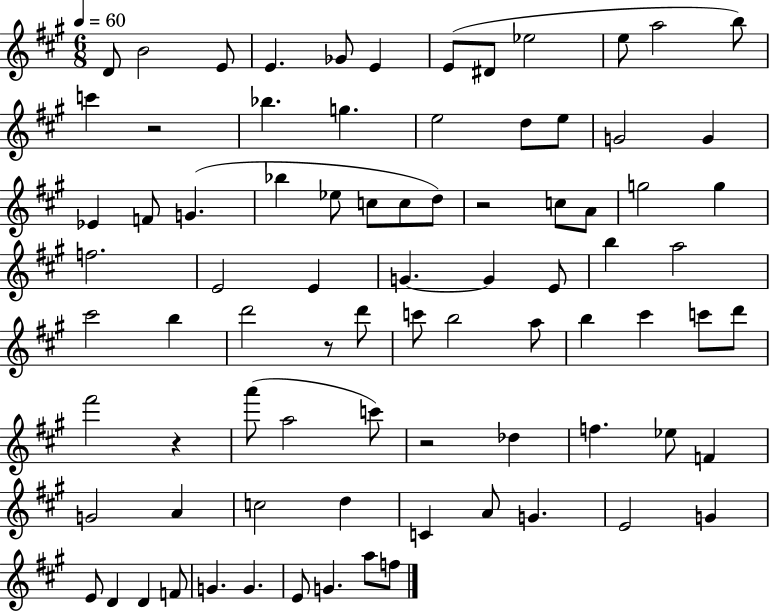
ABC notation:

X:1
T:
M:6/8
L:1/8
Q:1/4=60
K:A
D B4 E | E3 _G E2 | (E ^D _e4 | e a4 b) |
=c'2 z4 | _b3 =g3 | e4 d e | =G4 =G2 |
_E2 =F (=G3 | _b2 _e =c =c d) | z4 =c A | =g4 =g2 |
=f6 | E4 E2 | =G3- =G2 E | b2 a4 |
c'4 b2 | d'4 z d' | =c' b4 a | b2 c'2 =c' d' |
f'4 z2 | (a' a4 =c') | z4 _d2 | =f3 _e =F2 |
=G4 A2 | =c4 d2 | =C2 A =G3 | E4 =G2 |
E D2 D2 =F | =G3 =G3 | E =G3 a =f |]